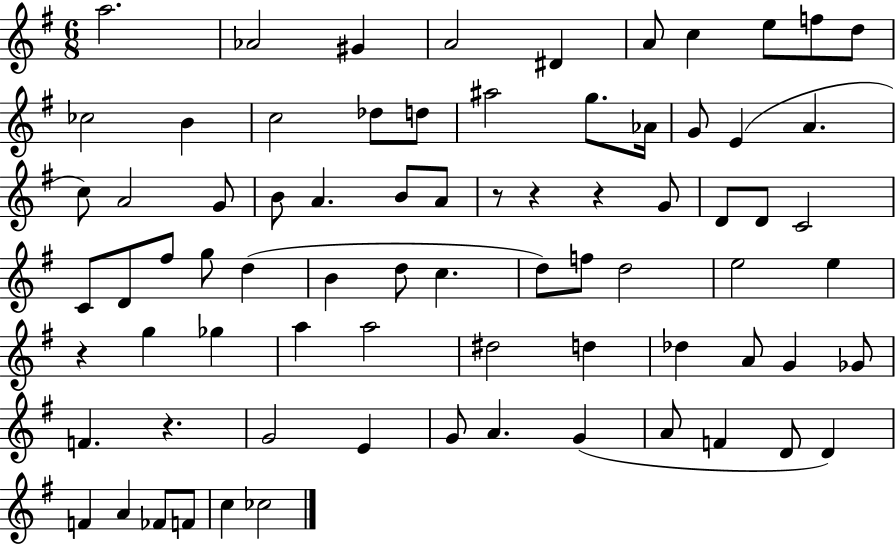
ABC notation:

X:1
T:
M:6/8
L:1/8
K:G
a6 | _A4 ^G2 | A4 ^D2 | A c2 e =f d |
_c4 B2 | c4 _d =d | ^a4 g3/2 _A/2 | G (E2 A3 |
c) A4 G | B A3 B A | z z2 z2 G | D D C4 |
C D f g (d2 | B2 d c3 | d) =f d4 | e4 e2 |
z2 g2 _g2 | a2 a4 | ^d4 =d2 | _d2 A G2 _G |
=F3 z3 | G4 E2 | G A3 (G2 | A =F2 D D2) |
=F2 A2 _F =F | c2 _c4 |]